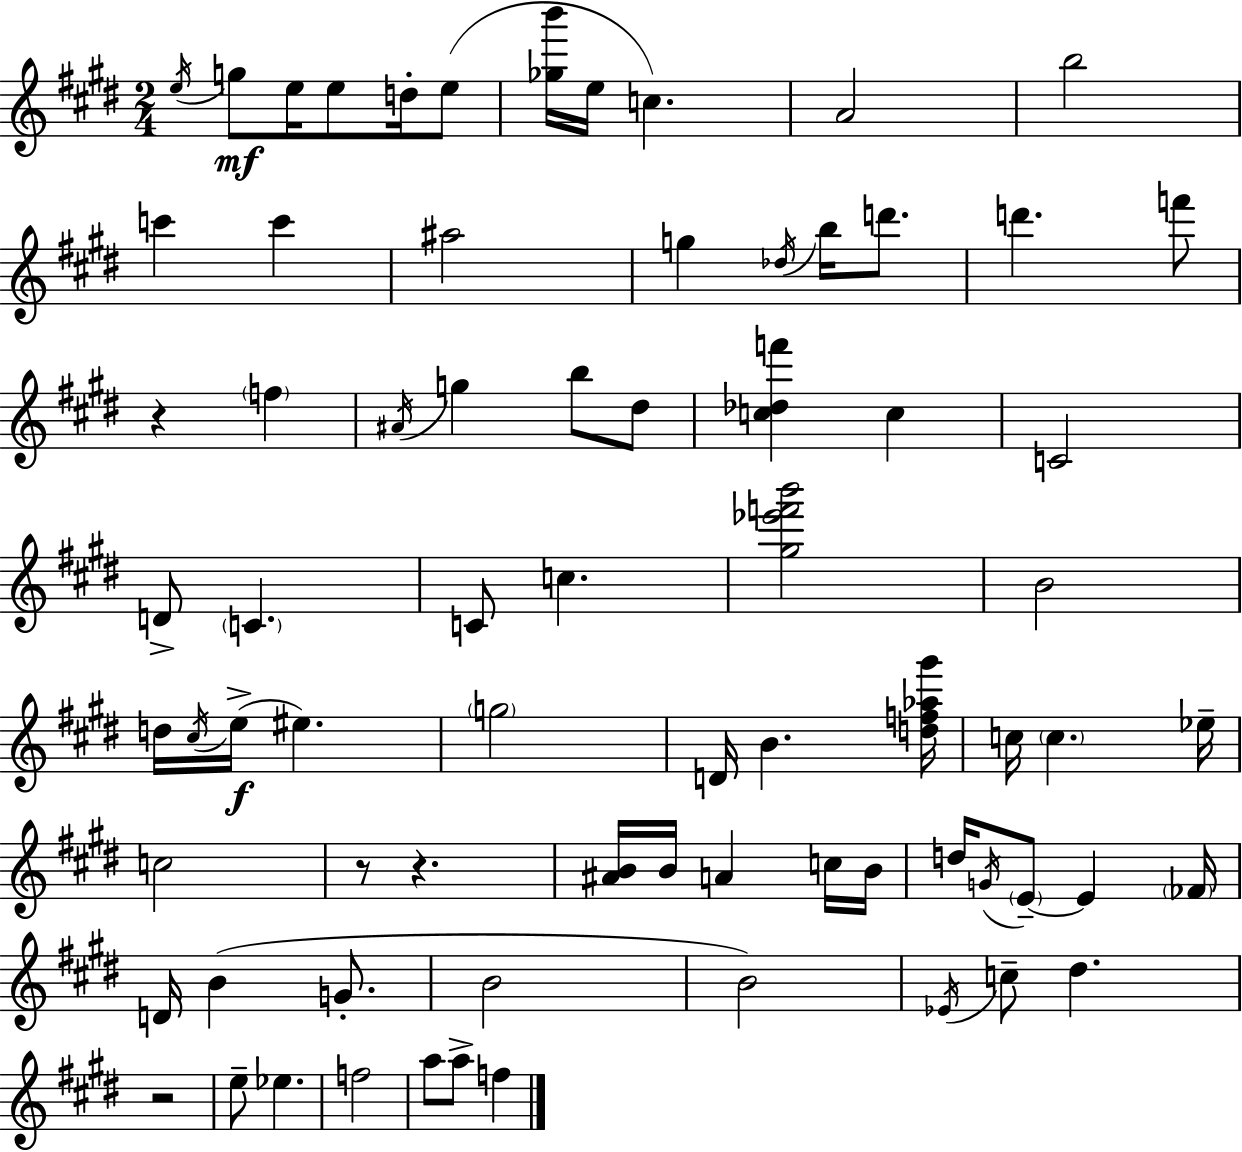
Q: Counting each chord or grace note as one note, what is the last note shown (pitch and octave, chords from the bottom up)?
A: F5